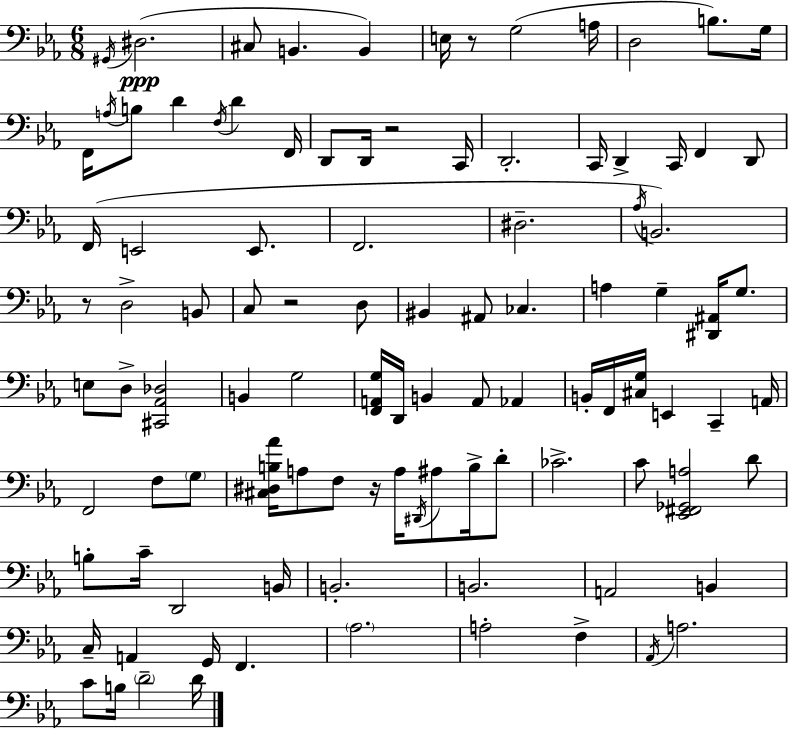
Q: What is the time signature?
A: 6/8